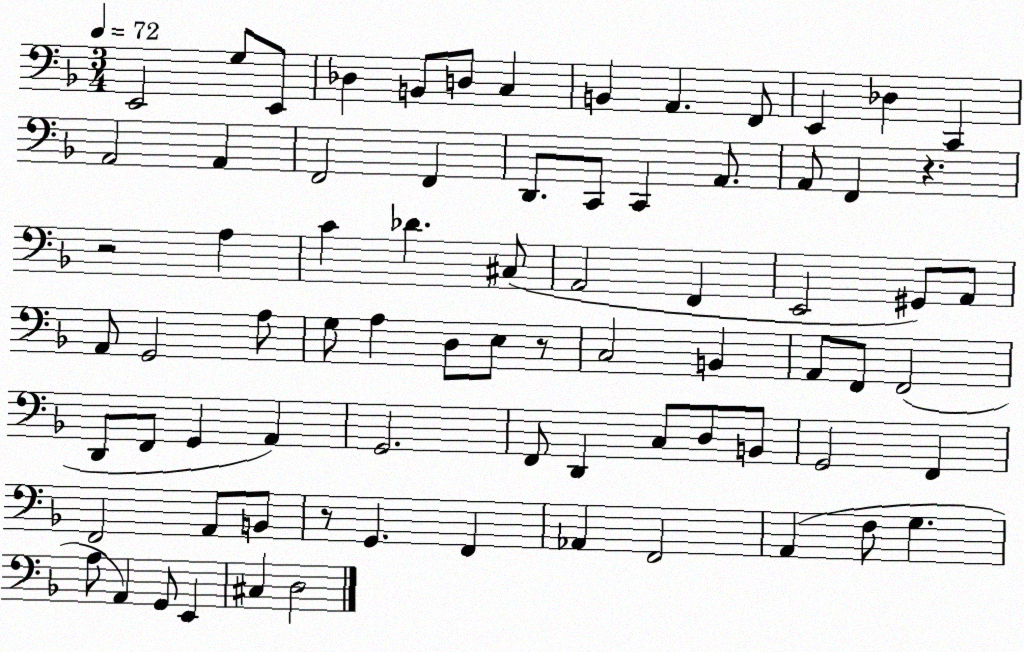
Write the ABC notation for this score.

X:1
T:
M:3/4
L:1/8
Q:1/4=72
K:F clef=bass
E,,4 G, E,, | _D,2 =B,, =D, C,2 | =B,,2 A,,3 F,, | E,,2 _D,2 C,,2 |
A,,4 A,,2 | F,,4 F,,2 | D,,3/2 C,, C,,2 A,,3/2 | A,, F,,2 z3 |
z4 A,2 | C2 _D3 (^C, | A,,4 F,,2 | E,,4 ^G,,) A,, |
A,, G,,4 A, | G, A,2 D, E, z | C,4 =B,,2 | A,, F,, (F,,4 |
D,, F,, G,,2 A,,2) | G,,6 | F,, D,,2 C, D, =B,, | G,,4 F,,2 |
F,,4 A,, =B,, | z G,,3 F,,2 | _A,,2 F,,4 | (A,,2 F, G,3 |
A, A,,2) G,, E,,2 | ^C,2 D,4 |]